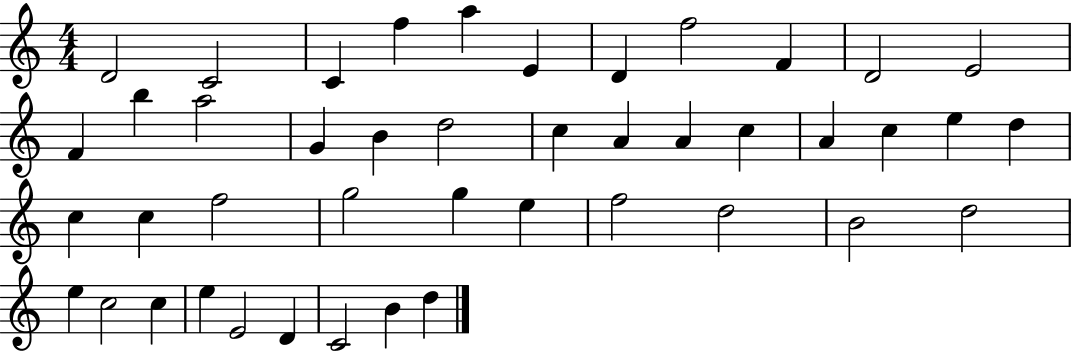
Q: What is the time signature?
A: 4/4